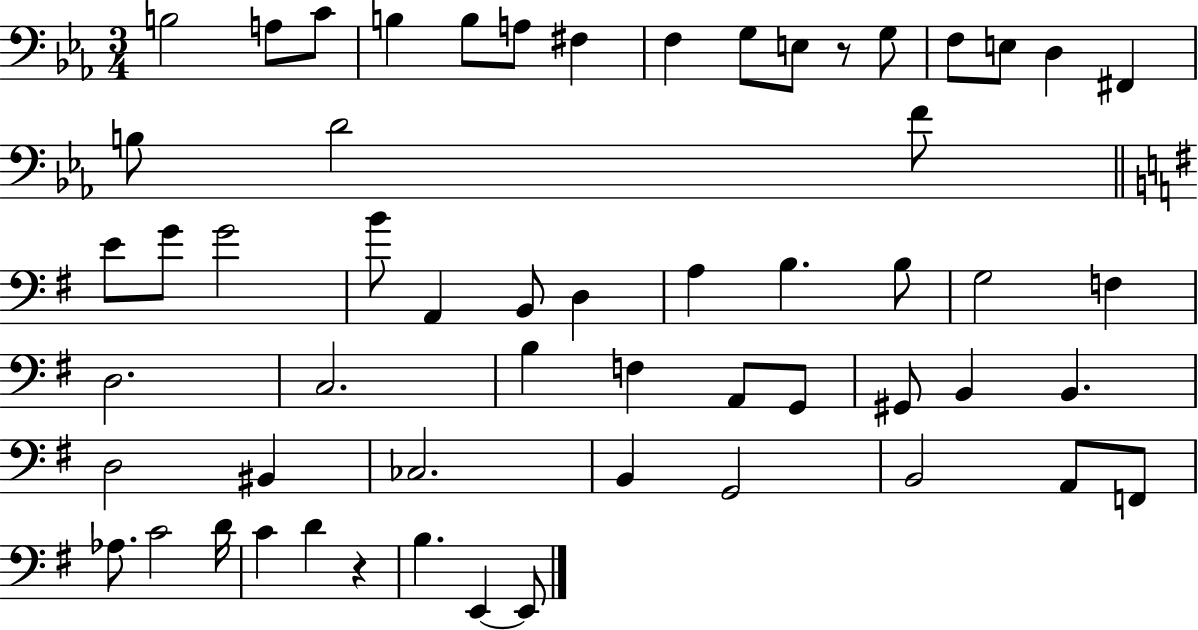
{
  \clef bass
  \numericTimeSignature
  \time 3/4
  \key ees \major
  b2 a8 c'8 | b4 b8 a8 fis4 | f4 g8 e8 r8 g8 | f8 e8 d4 fis,4 | \break b8 d'2 f'8 | \bar "||" \break \key g \major e'8 g'8 g'2 | b'8 a,4 b,8 d4 | a4 b4. b8 | g2 f4 | \break d2. | c2. | b4 f4 a,8 g,8 | gis,8 b,4 b,4. | \break d2 bis,4 | ces2. | b,4 g,2 | b,2 a,8 f,8 | \break aes8. c'2 d'16 | c'4 d'4 r4 | b4. e,4~ e,8 | \bar "|."
}